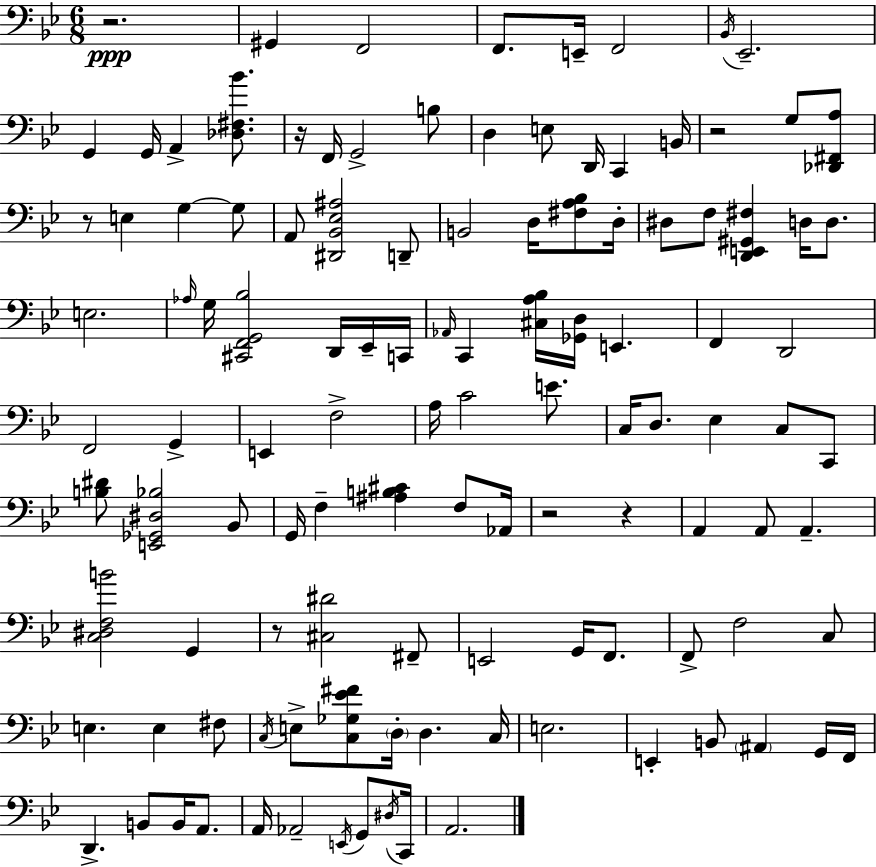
X:1
T:
M:6/8
L:1/8
K:Bb clef=bass
!ppp!z6 | ^G,,2 F,,4 | F,,3/2 !tenuto!=E,,/2 F,,4 | {/B,,/2} !tenuto!E,,6 |
G,,2 G,,/2 !accent!A,,2 [_D,^F,B]3/2 | z/2 F,,/2 !accent!G,,4 =B, | D,2 =E, D,,/2 C,,2 =B,,/2 | z4 G, [_D,,^F,,A,] |
z =E,2 G,2- G, | A,, [^D,,B,,E,^A,]4 !tenuto!=D,, | =B,,4 D,/2 [^F,A,_B,] .D,/2 | ^D, F, [=D,,=E,,^G,,^F,]2 =D,/2 =D,3/2 |
=E,6 | {_A,/2} G,/2 [^C,,F,,G,,B,]4 D,,/2 !tenuto!E,,/2 =C,,/2 | {_A,,/2} C,,2 [^C,=A,B,]/2 [_G,,D,]/2 =E,,3 | F,,2 D,,4 |
F,,4 !accent!G,,2 | =E,,2 !accent!F,4 | A,/2 C4 =E3/2 | C,/2 D,3/2 E,2 C, C,, |
[=B,^D] [=E,,_G,,^D,_B,]4 _B,, | G,,/2 !tenuto!F,2 [^A,=B,^C]2 F, _A,,/2 | z4 z2 | A,,2 A,, !tenuto!A,,3 |
[C,^D,F,=B]4 G,,2 | z [^C,^D]4 !tenuto!^F,, | =E,,4 G,,/2 F,,3/2 | !accent!F,, F,4 C, |
=E,3 =E,2 ^F, | {/C,/2} !accent!=E, [C,_G,_E^F] .D,/2 D,3 C,/2 | =E,6 | .=E,,2 =B,, ^A,,2 G,,/2 F,,/2 |
!accent!D,,3 =B,, =B,,/2 A,,3/2 | A,,/2 !tenuto!_A,,4 {/=E,,/2} G,, {/^D,/2} C,,/2 | A,,6 |]